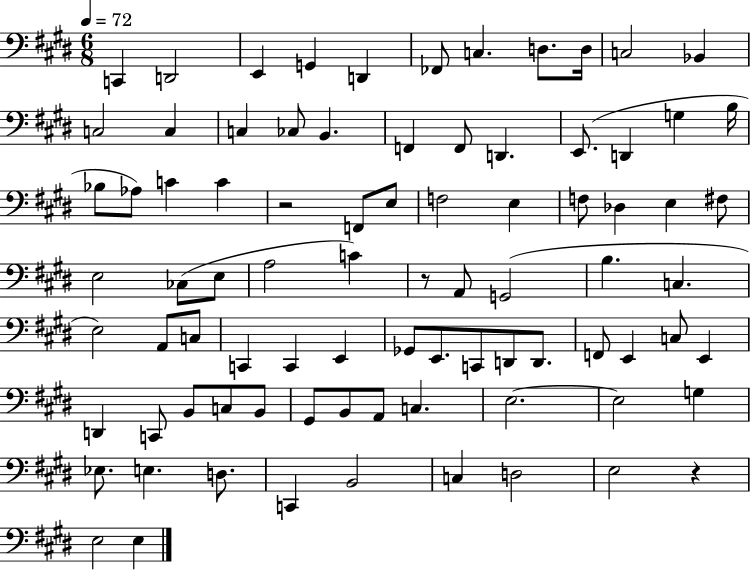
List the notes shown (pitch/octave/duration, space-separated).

C2/q D2/h E2/q G2/q D2/q Fb2/e C3/q. D3/e. D3/s C3/h Bb2/q C3/h C3/q C3/q Cb3/e B2/q. F2/q F2/e D2/q. E2/e. D2/q G3/q B3/s Bb3/e Ab3/e C4/q C4/q R/h F2/e E3/e F3/h E3/q F3/e Db3/q E3/q F#3/e E3/h Cb3/e E3/e A3/h C4/q R/e A2/e G2/h B3/q. C3/q. E3/h A2/e C3/e C2/q C2/q E2/q Gb2/e E2/e. C2/e D2/e D2/e. F2/e E2/q C3/e E2/q D2/q C2/e B2/e C3/e B2/e G#2/e B2/e A2/e C3/q. E3/h. E3/h G3/q Eb3/e. E3/q. D3/e. C2/q B2/h C3/q D3/h E3/h R/q E3/h E3/q